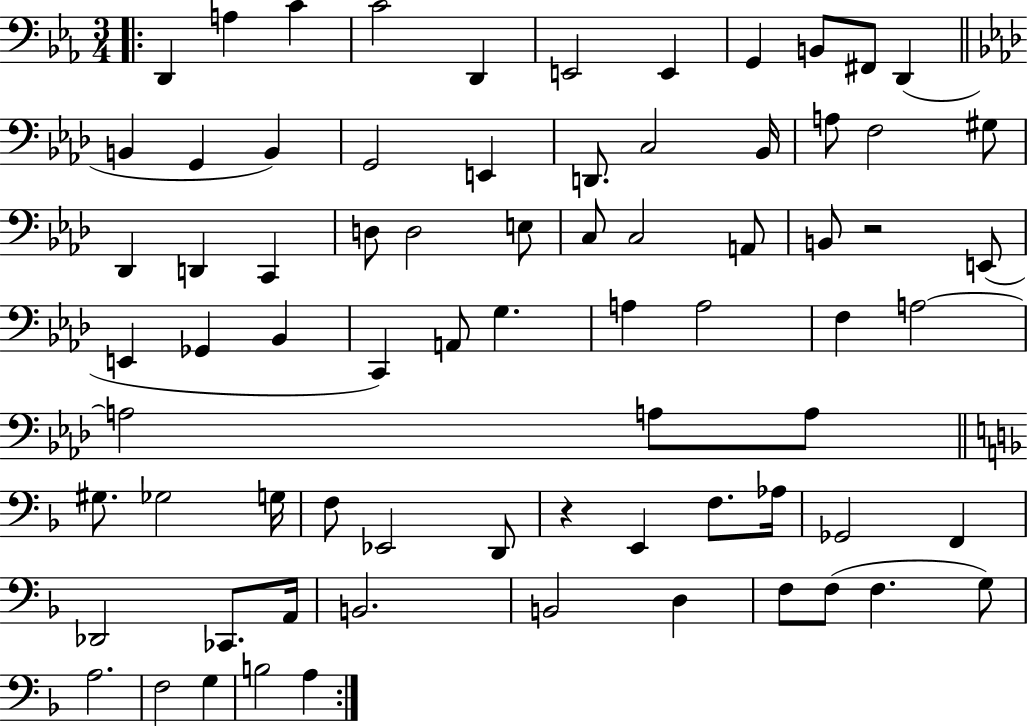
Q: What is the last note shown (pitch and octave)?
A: A3